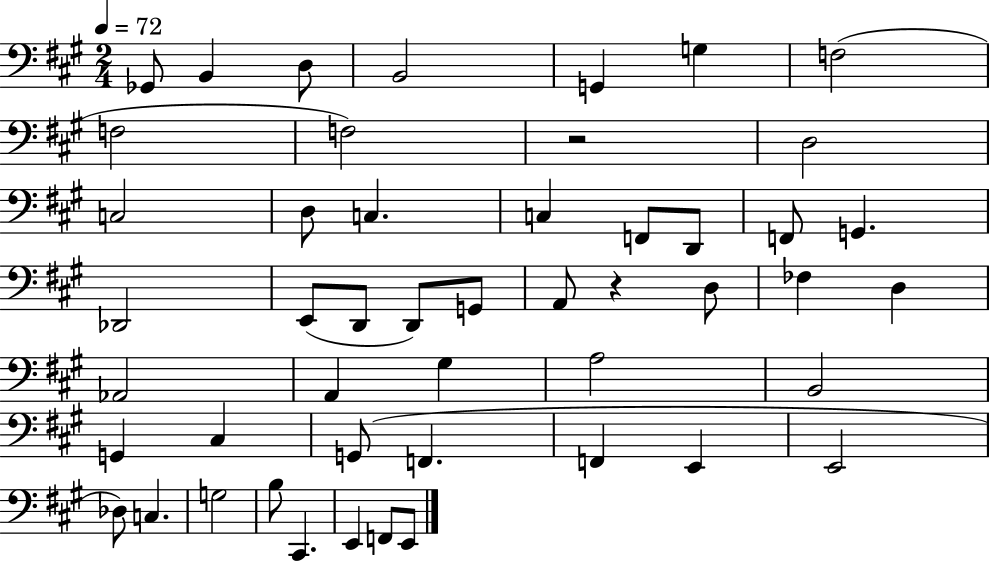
Gb2/e B2/q D3/e B2/h G2/q G3/q F3/h F3/h F3/h R/h D3/h C3/h D3/e C3/q. C3/q F2/e D2/e F2/e G2/q. Db2/h E2/e D2/e D2/e G2/e A2/e R/q D3/e Fb3/q D3/q Ab2/h A2/q G#3/q A3/h B2/h G2/q C#3/q G2/e F2/q. F2/q E2/q E2/h Db3/e C3/q. G3/h B3/e C#2/q. E2/q F2/e E2/e